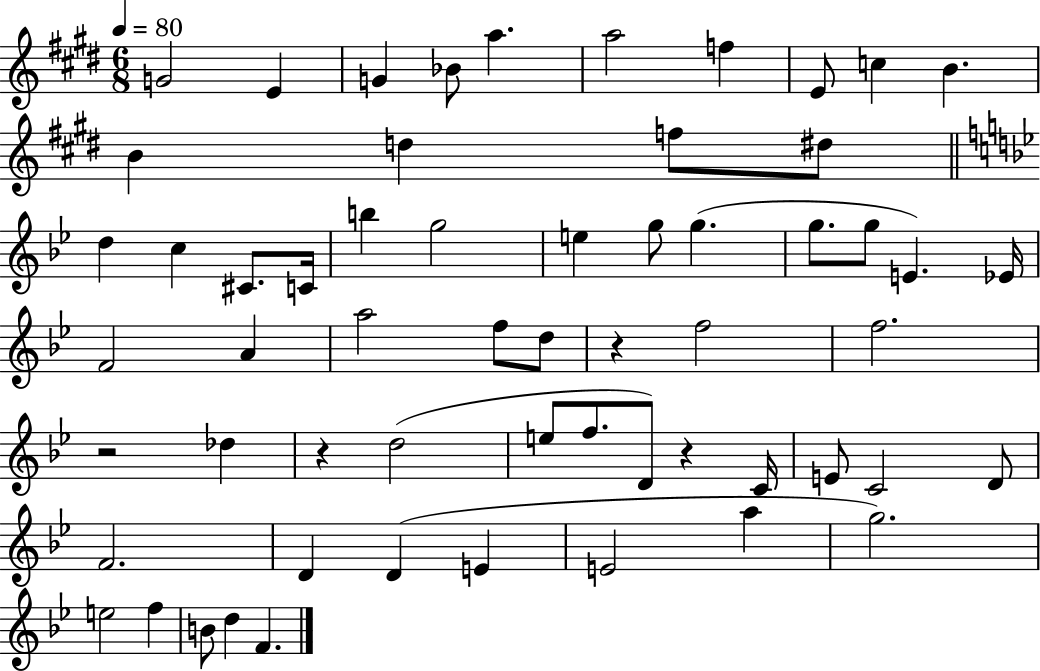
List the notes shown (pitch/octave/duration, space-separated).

G4/h E4/q G4/q Bb4/e A5/q. A5/h F5/q E4/e C5/q B4/q. B4/q D5/q F5/e D#5/e D5/q C5/q C#4/e. C4/s B5/q G5/h E5/q G5/e G5/q. G5/e. G5/e E4/q. Eb4/s F4/h A4/q A5/h F5/e D5/e R/q F5/h F5/h. R/h Db5/q R/q D5/h E5/e F5/e. D4/e R/q C4/s E4/e C4/h D4/e F4/h. D4/q D4/q E4/q E4/h A5/q G5/h. E5/h F5/q B4/e D5/q F4/q.